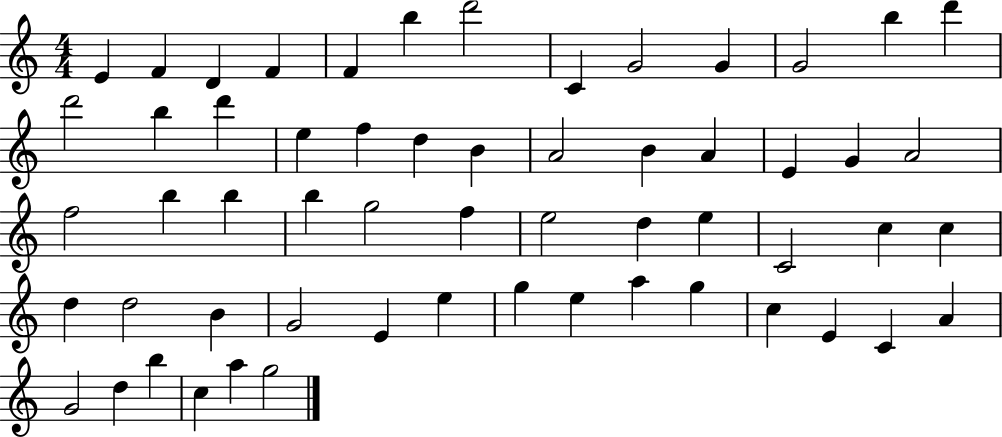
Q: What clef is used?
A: treble